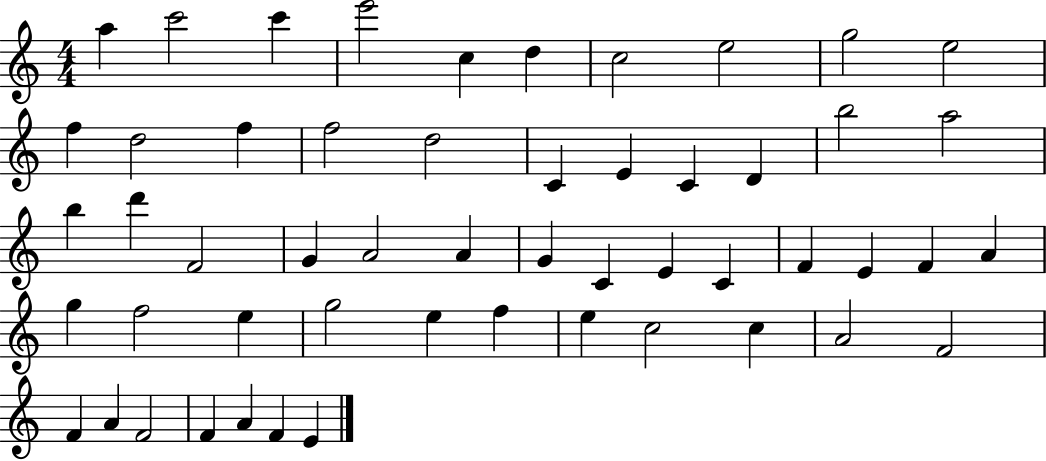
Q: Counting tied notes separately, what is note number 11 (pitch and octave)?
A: F5